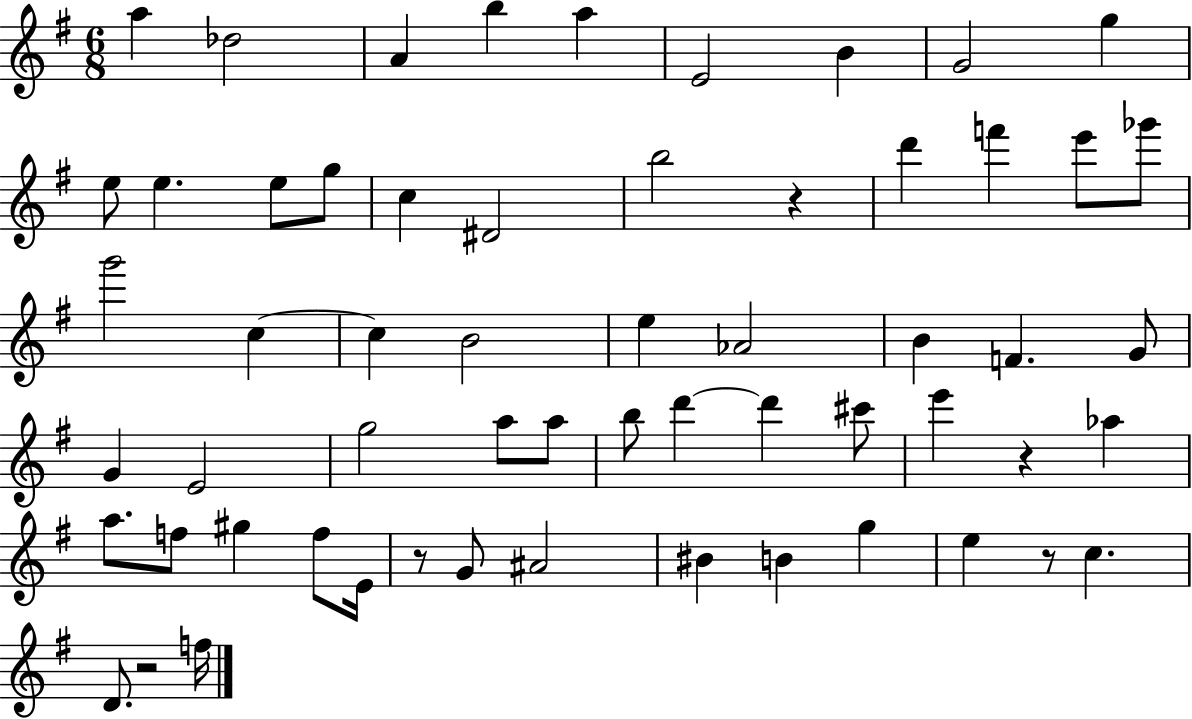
{
  \clef treble
  \numericTimeSignature
  \time 6/8
  \key g \major
  a''4 des''2 | a'4 b''4 a''4 | e'2 b'4 | g'2 g''4 | \break e''8 e''4. e''8 g''8 | c''4 dis'2 | b''2 r4 | d'''4 f'''4 e'''8 ges'''8 | \break g'''2 c''4~ | c''4 b'2 | e''4 aes'2 | b'4 f'4. g'8 | \break g'4 e'2 | g''2 a''8 a''8 | b''8 d'''4~ d'''4 cis'''8 | e'''4 r4 aes''4 | \break a''8. f''8 gis''4 f''8 e'16 | r8 g'8 ais'2 | bis'4 b'4 g''4 | e''4 r8 c''4. | \break d'8. r2 f''16 | \bar "|."
}